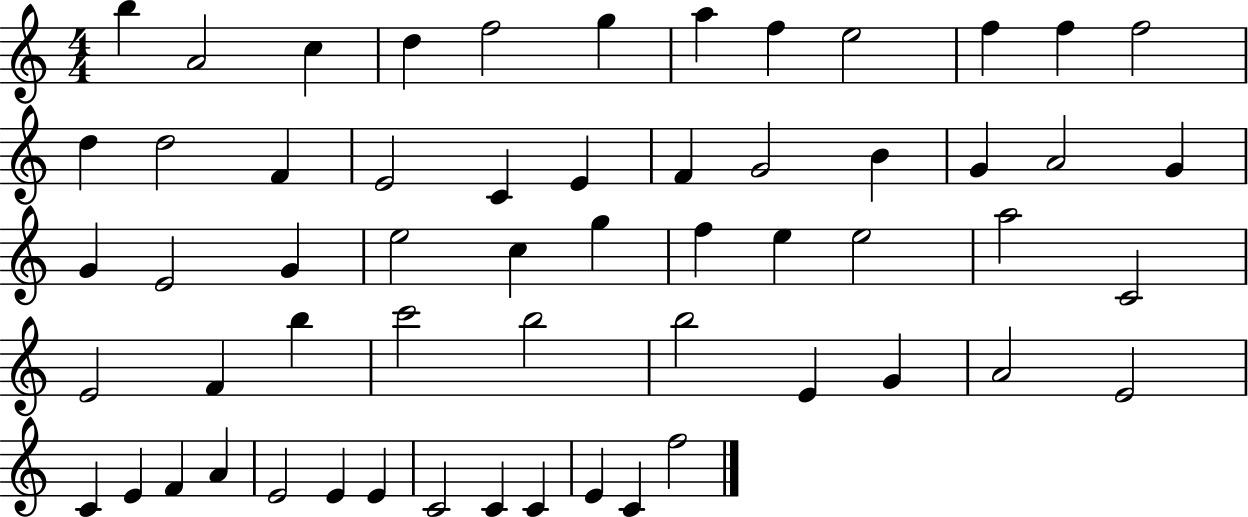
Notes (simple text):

B5/q A4/h C5/q D5/q F5/h G5/q A5/q F5/q E5/h F5/q F5/q F5/h D5/q D5/h F4/q E4/h C4/q E4/q F4/q G4/h B4/q G4/q A4/h G4/q G4/q E4/h G4/q E5/h C5/q G5/q F5/q E5/q E5/h A5/h C4/h E4/h F4/q B5/q C6/h B5/h B5/h E4/q G4/q A4/h E4/h C4/q E4/q F4/q A4/q E4/h E4/q E4/q C4/h C4/q C4/q E4/q C4/q F5/h